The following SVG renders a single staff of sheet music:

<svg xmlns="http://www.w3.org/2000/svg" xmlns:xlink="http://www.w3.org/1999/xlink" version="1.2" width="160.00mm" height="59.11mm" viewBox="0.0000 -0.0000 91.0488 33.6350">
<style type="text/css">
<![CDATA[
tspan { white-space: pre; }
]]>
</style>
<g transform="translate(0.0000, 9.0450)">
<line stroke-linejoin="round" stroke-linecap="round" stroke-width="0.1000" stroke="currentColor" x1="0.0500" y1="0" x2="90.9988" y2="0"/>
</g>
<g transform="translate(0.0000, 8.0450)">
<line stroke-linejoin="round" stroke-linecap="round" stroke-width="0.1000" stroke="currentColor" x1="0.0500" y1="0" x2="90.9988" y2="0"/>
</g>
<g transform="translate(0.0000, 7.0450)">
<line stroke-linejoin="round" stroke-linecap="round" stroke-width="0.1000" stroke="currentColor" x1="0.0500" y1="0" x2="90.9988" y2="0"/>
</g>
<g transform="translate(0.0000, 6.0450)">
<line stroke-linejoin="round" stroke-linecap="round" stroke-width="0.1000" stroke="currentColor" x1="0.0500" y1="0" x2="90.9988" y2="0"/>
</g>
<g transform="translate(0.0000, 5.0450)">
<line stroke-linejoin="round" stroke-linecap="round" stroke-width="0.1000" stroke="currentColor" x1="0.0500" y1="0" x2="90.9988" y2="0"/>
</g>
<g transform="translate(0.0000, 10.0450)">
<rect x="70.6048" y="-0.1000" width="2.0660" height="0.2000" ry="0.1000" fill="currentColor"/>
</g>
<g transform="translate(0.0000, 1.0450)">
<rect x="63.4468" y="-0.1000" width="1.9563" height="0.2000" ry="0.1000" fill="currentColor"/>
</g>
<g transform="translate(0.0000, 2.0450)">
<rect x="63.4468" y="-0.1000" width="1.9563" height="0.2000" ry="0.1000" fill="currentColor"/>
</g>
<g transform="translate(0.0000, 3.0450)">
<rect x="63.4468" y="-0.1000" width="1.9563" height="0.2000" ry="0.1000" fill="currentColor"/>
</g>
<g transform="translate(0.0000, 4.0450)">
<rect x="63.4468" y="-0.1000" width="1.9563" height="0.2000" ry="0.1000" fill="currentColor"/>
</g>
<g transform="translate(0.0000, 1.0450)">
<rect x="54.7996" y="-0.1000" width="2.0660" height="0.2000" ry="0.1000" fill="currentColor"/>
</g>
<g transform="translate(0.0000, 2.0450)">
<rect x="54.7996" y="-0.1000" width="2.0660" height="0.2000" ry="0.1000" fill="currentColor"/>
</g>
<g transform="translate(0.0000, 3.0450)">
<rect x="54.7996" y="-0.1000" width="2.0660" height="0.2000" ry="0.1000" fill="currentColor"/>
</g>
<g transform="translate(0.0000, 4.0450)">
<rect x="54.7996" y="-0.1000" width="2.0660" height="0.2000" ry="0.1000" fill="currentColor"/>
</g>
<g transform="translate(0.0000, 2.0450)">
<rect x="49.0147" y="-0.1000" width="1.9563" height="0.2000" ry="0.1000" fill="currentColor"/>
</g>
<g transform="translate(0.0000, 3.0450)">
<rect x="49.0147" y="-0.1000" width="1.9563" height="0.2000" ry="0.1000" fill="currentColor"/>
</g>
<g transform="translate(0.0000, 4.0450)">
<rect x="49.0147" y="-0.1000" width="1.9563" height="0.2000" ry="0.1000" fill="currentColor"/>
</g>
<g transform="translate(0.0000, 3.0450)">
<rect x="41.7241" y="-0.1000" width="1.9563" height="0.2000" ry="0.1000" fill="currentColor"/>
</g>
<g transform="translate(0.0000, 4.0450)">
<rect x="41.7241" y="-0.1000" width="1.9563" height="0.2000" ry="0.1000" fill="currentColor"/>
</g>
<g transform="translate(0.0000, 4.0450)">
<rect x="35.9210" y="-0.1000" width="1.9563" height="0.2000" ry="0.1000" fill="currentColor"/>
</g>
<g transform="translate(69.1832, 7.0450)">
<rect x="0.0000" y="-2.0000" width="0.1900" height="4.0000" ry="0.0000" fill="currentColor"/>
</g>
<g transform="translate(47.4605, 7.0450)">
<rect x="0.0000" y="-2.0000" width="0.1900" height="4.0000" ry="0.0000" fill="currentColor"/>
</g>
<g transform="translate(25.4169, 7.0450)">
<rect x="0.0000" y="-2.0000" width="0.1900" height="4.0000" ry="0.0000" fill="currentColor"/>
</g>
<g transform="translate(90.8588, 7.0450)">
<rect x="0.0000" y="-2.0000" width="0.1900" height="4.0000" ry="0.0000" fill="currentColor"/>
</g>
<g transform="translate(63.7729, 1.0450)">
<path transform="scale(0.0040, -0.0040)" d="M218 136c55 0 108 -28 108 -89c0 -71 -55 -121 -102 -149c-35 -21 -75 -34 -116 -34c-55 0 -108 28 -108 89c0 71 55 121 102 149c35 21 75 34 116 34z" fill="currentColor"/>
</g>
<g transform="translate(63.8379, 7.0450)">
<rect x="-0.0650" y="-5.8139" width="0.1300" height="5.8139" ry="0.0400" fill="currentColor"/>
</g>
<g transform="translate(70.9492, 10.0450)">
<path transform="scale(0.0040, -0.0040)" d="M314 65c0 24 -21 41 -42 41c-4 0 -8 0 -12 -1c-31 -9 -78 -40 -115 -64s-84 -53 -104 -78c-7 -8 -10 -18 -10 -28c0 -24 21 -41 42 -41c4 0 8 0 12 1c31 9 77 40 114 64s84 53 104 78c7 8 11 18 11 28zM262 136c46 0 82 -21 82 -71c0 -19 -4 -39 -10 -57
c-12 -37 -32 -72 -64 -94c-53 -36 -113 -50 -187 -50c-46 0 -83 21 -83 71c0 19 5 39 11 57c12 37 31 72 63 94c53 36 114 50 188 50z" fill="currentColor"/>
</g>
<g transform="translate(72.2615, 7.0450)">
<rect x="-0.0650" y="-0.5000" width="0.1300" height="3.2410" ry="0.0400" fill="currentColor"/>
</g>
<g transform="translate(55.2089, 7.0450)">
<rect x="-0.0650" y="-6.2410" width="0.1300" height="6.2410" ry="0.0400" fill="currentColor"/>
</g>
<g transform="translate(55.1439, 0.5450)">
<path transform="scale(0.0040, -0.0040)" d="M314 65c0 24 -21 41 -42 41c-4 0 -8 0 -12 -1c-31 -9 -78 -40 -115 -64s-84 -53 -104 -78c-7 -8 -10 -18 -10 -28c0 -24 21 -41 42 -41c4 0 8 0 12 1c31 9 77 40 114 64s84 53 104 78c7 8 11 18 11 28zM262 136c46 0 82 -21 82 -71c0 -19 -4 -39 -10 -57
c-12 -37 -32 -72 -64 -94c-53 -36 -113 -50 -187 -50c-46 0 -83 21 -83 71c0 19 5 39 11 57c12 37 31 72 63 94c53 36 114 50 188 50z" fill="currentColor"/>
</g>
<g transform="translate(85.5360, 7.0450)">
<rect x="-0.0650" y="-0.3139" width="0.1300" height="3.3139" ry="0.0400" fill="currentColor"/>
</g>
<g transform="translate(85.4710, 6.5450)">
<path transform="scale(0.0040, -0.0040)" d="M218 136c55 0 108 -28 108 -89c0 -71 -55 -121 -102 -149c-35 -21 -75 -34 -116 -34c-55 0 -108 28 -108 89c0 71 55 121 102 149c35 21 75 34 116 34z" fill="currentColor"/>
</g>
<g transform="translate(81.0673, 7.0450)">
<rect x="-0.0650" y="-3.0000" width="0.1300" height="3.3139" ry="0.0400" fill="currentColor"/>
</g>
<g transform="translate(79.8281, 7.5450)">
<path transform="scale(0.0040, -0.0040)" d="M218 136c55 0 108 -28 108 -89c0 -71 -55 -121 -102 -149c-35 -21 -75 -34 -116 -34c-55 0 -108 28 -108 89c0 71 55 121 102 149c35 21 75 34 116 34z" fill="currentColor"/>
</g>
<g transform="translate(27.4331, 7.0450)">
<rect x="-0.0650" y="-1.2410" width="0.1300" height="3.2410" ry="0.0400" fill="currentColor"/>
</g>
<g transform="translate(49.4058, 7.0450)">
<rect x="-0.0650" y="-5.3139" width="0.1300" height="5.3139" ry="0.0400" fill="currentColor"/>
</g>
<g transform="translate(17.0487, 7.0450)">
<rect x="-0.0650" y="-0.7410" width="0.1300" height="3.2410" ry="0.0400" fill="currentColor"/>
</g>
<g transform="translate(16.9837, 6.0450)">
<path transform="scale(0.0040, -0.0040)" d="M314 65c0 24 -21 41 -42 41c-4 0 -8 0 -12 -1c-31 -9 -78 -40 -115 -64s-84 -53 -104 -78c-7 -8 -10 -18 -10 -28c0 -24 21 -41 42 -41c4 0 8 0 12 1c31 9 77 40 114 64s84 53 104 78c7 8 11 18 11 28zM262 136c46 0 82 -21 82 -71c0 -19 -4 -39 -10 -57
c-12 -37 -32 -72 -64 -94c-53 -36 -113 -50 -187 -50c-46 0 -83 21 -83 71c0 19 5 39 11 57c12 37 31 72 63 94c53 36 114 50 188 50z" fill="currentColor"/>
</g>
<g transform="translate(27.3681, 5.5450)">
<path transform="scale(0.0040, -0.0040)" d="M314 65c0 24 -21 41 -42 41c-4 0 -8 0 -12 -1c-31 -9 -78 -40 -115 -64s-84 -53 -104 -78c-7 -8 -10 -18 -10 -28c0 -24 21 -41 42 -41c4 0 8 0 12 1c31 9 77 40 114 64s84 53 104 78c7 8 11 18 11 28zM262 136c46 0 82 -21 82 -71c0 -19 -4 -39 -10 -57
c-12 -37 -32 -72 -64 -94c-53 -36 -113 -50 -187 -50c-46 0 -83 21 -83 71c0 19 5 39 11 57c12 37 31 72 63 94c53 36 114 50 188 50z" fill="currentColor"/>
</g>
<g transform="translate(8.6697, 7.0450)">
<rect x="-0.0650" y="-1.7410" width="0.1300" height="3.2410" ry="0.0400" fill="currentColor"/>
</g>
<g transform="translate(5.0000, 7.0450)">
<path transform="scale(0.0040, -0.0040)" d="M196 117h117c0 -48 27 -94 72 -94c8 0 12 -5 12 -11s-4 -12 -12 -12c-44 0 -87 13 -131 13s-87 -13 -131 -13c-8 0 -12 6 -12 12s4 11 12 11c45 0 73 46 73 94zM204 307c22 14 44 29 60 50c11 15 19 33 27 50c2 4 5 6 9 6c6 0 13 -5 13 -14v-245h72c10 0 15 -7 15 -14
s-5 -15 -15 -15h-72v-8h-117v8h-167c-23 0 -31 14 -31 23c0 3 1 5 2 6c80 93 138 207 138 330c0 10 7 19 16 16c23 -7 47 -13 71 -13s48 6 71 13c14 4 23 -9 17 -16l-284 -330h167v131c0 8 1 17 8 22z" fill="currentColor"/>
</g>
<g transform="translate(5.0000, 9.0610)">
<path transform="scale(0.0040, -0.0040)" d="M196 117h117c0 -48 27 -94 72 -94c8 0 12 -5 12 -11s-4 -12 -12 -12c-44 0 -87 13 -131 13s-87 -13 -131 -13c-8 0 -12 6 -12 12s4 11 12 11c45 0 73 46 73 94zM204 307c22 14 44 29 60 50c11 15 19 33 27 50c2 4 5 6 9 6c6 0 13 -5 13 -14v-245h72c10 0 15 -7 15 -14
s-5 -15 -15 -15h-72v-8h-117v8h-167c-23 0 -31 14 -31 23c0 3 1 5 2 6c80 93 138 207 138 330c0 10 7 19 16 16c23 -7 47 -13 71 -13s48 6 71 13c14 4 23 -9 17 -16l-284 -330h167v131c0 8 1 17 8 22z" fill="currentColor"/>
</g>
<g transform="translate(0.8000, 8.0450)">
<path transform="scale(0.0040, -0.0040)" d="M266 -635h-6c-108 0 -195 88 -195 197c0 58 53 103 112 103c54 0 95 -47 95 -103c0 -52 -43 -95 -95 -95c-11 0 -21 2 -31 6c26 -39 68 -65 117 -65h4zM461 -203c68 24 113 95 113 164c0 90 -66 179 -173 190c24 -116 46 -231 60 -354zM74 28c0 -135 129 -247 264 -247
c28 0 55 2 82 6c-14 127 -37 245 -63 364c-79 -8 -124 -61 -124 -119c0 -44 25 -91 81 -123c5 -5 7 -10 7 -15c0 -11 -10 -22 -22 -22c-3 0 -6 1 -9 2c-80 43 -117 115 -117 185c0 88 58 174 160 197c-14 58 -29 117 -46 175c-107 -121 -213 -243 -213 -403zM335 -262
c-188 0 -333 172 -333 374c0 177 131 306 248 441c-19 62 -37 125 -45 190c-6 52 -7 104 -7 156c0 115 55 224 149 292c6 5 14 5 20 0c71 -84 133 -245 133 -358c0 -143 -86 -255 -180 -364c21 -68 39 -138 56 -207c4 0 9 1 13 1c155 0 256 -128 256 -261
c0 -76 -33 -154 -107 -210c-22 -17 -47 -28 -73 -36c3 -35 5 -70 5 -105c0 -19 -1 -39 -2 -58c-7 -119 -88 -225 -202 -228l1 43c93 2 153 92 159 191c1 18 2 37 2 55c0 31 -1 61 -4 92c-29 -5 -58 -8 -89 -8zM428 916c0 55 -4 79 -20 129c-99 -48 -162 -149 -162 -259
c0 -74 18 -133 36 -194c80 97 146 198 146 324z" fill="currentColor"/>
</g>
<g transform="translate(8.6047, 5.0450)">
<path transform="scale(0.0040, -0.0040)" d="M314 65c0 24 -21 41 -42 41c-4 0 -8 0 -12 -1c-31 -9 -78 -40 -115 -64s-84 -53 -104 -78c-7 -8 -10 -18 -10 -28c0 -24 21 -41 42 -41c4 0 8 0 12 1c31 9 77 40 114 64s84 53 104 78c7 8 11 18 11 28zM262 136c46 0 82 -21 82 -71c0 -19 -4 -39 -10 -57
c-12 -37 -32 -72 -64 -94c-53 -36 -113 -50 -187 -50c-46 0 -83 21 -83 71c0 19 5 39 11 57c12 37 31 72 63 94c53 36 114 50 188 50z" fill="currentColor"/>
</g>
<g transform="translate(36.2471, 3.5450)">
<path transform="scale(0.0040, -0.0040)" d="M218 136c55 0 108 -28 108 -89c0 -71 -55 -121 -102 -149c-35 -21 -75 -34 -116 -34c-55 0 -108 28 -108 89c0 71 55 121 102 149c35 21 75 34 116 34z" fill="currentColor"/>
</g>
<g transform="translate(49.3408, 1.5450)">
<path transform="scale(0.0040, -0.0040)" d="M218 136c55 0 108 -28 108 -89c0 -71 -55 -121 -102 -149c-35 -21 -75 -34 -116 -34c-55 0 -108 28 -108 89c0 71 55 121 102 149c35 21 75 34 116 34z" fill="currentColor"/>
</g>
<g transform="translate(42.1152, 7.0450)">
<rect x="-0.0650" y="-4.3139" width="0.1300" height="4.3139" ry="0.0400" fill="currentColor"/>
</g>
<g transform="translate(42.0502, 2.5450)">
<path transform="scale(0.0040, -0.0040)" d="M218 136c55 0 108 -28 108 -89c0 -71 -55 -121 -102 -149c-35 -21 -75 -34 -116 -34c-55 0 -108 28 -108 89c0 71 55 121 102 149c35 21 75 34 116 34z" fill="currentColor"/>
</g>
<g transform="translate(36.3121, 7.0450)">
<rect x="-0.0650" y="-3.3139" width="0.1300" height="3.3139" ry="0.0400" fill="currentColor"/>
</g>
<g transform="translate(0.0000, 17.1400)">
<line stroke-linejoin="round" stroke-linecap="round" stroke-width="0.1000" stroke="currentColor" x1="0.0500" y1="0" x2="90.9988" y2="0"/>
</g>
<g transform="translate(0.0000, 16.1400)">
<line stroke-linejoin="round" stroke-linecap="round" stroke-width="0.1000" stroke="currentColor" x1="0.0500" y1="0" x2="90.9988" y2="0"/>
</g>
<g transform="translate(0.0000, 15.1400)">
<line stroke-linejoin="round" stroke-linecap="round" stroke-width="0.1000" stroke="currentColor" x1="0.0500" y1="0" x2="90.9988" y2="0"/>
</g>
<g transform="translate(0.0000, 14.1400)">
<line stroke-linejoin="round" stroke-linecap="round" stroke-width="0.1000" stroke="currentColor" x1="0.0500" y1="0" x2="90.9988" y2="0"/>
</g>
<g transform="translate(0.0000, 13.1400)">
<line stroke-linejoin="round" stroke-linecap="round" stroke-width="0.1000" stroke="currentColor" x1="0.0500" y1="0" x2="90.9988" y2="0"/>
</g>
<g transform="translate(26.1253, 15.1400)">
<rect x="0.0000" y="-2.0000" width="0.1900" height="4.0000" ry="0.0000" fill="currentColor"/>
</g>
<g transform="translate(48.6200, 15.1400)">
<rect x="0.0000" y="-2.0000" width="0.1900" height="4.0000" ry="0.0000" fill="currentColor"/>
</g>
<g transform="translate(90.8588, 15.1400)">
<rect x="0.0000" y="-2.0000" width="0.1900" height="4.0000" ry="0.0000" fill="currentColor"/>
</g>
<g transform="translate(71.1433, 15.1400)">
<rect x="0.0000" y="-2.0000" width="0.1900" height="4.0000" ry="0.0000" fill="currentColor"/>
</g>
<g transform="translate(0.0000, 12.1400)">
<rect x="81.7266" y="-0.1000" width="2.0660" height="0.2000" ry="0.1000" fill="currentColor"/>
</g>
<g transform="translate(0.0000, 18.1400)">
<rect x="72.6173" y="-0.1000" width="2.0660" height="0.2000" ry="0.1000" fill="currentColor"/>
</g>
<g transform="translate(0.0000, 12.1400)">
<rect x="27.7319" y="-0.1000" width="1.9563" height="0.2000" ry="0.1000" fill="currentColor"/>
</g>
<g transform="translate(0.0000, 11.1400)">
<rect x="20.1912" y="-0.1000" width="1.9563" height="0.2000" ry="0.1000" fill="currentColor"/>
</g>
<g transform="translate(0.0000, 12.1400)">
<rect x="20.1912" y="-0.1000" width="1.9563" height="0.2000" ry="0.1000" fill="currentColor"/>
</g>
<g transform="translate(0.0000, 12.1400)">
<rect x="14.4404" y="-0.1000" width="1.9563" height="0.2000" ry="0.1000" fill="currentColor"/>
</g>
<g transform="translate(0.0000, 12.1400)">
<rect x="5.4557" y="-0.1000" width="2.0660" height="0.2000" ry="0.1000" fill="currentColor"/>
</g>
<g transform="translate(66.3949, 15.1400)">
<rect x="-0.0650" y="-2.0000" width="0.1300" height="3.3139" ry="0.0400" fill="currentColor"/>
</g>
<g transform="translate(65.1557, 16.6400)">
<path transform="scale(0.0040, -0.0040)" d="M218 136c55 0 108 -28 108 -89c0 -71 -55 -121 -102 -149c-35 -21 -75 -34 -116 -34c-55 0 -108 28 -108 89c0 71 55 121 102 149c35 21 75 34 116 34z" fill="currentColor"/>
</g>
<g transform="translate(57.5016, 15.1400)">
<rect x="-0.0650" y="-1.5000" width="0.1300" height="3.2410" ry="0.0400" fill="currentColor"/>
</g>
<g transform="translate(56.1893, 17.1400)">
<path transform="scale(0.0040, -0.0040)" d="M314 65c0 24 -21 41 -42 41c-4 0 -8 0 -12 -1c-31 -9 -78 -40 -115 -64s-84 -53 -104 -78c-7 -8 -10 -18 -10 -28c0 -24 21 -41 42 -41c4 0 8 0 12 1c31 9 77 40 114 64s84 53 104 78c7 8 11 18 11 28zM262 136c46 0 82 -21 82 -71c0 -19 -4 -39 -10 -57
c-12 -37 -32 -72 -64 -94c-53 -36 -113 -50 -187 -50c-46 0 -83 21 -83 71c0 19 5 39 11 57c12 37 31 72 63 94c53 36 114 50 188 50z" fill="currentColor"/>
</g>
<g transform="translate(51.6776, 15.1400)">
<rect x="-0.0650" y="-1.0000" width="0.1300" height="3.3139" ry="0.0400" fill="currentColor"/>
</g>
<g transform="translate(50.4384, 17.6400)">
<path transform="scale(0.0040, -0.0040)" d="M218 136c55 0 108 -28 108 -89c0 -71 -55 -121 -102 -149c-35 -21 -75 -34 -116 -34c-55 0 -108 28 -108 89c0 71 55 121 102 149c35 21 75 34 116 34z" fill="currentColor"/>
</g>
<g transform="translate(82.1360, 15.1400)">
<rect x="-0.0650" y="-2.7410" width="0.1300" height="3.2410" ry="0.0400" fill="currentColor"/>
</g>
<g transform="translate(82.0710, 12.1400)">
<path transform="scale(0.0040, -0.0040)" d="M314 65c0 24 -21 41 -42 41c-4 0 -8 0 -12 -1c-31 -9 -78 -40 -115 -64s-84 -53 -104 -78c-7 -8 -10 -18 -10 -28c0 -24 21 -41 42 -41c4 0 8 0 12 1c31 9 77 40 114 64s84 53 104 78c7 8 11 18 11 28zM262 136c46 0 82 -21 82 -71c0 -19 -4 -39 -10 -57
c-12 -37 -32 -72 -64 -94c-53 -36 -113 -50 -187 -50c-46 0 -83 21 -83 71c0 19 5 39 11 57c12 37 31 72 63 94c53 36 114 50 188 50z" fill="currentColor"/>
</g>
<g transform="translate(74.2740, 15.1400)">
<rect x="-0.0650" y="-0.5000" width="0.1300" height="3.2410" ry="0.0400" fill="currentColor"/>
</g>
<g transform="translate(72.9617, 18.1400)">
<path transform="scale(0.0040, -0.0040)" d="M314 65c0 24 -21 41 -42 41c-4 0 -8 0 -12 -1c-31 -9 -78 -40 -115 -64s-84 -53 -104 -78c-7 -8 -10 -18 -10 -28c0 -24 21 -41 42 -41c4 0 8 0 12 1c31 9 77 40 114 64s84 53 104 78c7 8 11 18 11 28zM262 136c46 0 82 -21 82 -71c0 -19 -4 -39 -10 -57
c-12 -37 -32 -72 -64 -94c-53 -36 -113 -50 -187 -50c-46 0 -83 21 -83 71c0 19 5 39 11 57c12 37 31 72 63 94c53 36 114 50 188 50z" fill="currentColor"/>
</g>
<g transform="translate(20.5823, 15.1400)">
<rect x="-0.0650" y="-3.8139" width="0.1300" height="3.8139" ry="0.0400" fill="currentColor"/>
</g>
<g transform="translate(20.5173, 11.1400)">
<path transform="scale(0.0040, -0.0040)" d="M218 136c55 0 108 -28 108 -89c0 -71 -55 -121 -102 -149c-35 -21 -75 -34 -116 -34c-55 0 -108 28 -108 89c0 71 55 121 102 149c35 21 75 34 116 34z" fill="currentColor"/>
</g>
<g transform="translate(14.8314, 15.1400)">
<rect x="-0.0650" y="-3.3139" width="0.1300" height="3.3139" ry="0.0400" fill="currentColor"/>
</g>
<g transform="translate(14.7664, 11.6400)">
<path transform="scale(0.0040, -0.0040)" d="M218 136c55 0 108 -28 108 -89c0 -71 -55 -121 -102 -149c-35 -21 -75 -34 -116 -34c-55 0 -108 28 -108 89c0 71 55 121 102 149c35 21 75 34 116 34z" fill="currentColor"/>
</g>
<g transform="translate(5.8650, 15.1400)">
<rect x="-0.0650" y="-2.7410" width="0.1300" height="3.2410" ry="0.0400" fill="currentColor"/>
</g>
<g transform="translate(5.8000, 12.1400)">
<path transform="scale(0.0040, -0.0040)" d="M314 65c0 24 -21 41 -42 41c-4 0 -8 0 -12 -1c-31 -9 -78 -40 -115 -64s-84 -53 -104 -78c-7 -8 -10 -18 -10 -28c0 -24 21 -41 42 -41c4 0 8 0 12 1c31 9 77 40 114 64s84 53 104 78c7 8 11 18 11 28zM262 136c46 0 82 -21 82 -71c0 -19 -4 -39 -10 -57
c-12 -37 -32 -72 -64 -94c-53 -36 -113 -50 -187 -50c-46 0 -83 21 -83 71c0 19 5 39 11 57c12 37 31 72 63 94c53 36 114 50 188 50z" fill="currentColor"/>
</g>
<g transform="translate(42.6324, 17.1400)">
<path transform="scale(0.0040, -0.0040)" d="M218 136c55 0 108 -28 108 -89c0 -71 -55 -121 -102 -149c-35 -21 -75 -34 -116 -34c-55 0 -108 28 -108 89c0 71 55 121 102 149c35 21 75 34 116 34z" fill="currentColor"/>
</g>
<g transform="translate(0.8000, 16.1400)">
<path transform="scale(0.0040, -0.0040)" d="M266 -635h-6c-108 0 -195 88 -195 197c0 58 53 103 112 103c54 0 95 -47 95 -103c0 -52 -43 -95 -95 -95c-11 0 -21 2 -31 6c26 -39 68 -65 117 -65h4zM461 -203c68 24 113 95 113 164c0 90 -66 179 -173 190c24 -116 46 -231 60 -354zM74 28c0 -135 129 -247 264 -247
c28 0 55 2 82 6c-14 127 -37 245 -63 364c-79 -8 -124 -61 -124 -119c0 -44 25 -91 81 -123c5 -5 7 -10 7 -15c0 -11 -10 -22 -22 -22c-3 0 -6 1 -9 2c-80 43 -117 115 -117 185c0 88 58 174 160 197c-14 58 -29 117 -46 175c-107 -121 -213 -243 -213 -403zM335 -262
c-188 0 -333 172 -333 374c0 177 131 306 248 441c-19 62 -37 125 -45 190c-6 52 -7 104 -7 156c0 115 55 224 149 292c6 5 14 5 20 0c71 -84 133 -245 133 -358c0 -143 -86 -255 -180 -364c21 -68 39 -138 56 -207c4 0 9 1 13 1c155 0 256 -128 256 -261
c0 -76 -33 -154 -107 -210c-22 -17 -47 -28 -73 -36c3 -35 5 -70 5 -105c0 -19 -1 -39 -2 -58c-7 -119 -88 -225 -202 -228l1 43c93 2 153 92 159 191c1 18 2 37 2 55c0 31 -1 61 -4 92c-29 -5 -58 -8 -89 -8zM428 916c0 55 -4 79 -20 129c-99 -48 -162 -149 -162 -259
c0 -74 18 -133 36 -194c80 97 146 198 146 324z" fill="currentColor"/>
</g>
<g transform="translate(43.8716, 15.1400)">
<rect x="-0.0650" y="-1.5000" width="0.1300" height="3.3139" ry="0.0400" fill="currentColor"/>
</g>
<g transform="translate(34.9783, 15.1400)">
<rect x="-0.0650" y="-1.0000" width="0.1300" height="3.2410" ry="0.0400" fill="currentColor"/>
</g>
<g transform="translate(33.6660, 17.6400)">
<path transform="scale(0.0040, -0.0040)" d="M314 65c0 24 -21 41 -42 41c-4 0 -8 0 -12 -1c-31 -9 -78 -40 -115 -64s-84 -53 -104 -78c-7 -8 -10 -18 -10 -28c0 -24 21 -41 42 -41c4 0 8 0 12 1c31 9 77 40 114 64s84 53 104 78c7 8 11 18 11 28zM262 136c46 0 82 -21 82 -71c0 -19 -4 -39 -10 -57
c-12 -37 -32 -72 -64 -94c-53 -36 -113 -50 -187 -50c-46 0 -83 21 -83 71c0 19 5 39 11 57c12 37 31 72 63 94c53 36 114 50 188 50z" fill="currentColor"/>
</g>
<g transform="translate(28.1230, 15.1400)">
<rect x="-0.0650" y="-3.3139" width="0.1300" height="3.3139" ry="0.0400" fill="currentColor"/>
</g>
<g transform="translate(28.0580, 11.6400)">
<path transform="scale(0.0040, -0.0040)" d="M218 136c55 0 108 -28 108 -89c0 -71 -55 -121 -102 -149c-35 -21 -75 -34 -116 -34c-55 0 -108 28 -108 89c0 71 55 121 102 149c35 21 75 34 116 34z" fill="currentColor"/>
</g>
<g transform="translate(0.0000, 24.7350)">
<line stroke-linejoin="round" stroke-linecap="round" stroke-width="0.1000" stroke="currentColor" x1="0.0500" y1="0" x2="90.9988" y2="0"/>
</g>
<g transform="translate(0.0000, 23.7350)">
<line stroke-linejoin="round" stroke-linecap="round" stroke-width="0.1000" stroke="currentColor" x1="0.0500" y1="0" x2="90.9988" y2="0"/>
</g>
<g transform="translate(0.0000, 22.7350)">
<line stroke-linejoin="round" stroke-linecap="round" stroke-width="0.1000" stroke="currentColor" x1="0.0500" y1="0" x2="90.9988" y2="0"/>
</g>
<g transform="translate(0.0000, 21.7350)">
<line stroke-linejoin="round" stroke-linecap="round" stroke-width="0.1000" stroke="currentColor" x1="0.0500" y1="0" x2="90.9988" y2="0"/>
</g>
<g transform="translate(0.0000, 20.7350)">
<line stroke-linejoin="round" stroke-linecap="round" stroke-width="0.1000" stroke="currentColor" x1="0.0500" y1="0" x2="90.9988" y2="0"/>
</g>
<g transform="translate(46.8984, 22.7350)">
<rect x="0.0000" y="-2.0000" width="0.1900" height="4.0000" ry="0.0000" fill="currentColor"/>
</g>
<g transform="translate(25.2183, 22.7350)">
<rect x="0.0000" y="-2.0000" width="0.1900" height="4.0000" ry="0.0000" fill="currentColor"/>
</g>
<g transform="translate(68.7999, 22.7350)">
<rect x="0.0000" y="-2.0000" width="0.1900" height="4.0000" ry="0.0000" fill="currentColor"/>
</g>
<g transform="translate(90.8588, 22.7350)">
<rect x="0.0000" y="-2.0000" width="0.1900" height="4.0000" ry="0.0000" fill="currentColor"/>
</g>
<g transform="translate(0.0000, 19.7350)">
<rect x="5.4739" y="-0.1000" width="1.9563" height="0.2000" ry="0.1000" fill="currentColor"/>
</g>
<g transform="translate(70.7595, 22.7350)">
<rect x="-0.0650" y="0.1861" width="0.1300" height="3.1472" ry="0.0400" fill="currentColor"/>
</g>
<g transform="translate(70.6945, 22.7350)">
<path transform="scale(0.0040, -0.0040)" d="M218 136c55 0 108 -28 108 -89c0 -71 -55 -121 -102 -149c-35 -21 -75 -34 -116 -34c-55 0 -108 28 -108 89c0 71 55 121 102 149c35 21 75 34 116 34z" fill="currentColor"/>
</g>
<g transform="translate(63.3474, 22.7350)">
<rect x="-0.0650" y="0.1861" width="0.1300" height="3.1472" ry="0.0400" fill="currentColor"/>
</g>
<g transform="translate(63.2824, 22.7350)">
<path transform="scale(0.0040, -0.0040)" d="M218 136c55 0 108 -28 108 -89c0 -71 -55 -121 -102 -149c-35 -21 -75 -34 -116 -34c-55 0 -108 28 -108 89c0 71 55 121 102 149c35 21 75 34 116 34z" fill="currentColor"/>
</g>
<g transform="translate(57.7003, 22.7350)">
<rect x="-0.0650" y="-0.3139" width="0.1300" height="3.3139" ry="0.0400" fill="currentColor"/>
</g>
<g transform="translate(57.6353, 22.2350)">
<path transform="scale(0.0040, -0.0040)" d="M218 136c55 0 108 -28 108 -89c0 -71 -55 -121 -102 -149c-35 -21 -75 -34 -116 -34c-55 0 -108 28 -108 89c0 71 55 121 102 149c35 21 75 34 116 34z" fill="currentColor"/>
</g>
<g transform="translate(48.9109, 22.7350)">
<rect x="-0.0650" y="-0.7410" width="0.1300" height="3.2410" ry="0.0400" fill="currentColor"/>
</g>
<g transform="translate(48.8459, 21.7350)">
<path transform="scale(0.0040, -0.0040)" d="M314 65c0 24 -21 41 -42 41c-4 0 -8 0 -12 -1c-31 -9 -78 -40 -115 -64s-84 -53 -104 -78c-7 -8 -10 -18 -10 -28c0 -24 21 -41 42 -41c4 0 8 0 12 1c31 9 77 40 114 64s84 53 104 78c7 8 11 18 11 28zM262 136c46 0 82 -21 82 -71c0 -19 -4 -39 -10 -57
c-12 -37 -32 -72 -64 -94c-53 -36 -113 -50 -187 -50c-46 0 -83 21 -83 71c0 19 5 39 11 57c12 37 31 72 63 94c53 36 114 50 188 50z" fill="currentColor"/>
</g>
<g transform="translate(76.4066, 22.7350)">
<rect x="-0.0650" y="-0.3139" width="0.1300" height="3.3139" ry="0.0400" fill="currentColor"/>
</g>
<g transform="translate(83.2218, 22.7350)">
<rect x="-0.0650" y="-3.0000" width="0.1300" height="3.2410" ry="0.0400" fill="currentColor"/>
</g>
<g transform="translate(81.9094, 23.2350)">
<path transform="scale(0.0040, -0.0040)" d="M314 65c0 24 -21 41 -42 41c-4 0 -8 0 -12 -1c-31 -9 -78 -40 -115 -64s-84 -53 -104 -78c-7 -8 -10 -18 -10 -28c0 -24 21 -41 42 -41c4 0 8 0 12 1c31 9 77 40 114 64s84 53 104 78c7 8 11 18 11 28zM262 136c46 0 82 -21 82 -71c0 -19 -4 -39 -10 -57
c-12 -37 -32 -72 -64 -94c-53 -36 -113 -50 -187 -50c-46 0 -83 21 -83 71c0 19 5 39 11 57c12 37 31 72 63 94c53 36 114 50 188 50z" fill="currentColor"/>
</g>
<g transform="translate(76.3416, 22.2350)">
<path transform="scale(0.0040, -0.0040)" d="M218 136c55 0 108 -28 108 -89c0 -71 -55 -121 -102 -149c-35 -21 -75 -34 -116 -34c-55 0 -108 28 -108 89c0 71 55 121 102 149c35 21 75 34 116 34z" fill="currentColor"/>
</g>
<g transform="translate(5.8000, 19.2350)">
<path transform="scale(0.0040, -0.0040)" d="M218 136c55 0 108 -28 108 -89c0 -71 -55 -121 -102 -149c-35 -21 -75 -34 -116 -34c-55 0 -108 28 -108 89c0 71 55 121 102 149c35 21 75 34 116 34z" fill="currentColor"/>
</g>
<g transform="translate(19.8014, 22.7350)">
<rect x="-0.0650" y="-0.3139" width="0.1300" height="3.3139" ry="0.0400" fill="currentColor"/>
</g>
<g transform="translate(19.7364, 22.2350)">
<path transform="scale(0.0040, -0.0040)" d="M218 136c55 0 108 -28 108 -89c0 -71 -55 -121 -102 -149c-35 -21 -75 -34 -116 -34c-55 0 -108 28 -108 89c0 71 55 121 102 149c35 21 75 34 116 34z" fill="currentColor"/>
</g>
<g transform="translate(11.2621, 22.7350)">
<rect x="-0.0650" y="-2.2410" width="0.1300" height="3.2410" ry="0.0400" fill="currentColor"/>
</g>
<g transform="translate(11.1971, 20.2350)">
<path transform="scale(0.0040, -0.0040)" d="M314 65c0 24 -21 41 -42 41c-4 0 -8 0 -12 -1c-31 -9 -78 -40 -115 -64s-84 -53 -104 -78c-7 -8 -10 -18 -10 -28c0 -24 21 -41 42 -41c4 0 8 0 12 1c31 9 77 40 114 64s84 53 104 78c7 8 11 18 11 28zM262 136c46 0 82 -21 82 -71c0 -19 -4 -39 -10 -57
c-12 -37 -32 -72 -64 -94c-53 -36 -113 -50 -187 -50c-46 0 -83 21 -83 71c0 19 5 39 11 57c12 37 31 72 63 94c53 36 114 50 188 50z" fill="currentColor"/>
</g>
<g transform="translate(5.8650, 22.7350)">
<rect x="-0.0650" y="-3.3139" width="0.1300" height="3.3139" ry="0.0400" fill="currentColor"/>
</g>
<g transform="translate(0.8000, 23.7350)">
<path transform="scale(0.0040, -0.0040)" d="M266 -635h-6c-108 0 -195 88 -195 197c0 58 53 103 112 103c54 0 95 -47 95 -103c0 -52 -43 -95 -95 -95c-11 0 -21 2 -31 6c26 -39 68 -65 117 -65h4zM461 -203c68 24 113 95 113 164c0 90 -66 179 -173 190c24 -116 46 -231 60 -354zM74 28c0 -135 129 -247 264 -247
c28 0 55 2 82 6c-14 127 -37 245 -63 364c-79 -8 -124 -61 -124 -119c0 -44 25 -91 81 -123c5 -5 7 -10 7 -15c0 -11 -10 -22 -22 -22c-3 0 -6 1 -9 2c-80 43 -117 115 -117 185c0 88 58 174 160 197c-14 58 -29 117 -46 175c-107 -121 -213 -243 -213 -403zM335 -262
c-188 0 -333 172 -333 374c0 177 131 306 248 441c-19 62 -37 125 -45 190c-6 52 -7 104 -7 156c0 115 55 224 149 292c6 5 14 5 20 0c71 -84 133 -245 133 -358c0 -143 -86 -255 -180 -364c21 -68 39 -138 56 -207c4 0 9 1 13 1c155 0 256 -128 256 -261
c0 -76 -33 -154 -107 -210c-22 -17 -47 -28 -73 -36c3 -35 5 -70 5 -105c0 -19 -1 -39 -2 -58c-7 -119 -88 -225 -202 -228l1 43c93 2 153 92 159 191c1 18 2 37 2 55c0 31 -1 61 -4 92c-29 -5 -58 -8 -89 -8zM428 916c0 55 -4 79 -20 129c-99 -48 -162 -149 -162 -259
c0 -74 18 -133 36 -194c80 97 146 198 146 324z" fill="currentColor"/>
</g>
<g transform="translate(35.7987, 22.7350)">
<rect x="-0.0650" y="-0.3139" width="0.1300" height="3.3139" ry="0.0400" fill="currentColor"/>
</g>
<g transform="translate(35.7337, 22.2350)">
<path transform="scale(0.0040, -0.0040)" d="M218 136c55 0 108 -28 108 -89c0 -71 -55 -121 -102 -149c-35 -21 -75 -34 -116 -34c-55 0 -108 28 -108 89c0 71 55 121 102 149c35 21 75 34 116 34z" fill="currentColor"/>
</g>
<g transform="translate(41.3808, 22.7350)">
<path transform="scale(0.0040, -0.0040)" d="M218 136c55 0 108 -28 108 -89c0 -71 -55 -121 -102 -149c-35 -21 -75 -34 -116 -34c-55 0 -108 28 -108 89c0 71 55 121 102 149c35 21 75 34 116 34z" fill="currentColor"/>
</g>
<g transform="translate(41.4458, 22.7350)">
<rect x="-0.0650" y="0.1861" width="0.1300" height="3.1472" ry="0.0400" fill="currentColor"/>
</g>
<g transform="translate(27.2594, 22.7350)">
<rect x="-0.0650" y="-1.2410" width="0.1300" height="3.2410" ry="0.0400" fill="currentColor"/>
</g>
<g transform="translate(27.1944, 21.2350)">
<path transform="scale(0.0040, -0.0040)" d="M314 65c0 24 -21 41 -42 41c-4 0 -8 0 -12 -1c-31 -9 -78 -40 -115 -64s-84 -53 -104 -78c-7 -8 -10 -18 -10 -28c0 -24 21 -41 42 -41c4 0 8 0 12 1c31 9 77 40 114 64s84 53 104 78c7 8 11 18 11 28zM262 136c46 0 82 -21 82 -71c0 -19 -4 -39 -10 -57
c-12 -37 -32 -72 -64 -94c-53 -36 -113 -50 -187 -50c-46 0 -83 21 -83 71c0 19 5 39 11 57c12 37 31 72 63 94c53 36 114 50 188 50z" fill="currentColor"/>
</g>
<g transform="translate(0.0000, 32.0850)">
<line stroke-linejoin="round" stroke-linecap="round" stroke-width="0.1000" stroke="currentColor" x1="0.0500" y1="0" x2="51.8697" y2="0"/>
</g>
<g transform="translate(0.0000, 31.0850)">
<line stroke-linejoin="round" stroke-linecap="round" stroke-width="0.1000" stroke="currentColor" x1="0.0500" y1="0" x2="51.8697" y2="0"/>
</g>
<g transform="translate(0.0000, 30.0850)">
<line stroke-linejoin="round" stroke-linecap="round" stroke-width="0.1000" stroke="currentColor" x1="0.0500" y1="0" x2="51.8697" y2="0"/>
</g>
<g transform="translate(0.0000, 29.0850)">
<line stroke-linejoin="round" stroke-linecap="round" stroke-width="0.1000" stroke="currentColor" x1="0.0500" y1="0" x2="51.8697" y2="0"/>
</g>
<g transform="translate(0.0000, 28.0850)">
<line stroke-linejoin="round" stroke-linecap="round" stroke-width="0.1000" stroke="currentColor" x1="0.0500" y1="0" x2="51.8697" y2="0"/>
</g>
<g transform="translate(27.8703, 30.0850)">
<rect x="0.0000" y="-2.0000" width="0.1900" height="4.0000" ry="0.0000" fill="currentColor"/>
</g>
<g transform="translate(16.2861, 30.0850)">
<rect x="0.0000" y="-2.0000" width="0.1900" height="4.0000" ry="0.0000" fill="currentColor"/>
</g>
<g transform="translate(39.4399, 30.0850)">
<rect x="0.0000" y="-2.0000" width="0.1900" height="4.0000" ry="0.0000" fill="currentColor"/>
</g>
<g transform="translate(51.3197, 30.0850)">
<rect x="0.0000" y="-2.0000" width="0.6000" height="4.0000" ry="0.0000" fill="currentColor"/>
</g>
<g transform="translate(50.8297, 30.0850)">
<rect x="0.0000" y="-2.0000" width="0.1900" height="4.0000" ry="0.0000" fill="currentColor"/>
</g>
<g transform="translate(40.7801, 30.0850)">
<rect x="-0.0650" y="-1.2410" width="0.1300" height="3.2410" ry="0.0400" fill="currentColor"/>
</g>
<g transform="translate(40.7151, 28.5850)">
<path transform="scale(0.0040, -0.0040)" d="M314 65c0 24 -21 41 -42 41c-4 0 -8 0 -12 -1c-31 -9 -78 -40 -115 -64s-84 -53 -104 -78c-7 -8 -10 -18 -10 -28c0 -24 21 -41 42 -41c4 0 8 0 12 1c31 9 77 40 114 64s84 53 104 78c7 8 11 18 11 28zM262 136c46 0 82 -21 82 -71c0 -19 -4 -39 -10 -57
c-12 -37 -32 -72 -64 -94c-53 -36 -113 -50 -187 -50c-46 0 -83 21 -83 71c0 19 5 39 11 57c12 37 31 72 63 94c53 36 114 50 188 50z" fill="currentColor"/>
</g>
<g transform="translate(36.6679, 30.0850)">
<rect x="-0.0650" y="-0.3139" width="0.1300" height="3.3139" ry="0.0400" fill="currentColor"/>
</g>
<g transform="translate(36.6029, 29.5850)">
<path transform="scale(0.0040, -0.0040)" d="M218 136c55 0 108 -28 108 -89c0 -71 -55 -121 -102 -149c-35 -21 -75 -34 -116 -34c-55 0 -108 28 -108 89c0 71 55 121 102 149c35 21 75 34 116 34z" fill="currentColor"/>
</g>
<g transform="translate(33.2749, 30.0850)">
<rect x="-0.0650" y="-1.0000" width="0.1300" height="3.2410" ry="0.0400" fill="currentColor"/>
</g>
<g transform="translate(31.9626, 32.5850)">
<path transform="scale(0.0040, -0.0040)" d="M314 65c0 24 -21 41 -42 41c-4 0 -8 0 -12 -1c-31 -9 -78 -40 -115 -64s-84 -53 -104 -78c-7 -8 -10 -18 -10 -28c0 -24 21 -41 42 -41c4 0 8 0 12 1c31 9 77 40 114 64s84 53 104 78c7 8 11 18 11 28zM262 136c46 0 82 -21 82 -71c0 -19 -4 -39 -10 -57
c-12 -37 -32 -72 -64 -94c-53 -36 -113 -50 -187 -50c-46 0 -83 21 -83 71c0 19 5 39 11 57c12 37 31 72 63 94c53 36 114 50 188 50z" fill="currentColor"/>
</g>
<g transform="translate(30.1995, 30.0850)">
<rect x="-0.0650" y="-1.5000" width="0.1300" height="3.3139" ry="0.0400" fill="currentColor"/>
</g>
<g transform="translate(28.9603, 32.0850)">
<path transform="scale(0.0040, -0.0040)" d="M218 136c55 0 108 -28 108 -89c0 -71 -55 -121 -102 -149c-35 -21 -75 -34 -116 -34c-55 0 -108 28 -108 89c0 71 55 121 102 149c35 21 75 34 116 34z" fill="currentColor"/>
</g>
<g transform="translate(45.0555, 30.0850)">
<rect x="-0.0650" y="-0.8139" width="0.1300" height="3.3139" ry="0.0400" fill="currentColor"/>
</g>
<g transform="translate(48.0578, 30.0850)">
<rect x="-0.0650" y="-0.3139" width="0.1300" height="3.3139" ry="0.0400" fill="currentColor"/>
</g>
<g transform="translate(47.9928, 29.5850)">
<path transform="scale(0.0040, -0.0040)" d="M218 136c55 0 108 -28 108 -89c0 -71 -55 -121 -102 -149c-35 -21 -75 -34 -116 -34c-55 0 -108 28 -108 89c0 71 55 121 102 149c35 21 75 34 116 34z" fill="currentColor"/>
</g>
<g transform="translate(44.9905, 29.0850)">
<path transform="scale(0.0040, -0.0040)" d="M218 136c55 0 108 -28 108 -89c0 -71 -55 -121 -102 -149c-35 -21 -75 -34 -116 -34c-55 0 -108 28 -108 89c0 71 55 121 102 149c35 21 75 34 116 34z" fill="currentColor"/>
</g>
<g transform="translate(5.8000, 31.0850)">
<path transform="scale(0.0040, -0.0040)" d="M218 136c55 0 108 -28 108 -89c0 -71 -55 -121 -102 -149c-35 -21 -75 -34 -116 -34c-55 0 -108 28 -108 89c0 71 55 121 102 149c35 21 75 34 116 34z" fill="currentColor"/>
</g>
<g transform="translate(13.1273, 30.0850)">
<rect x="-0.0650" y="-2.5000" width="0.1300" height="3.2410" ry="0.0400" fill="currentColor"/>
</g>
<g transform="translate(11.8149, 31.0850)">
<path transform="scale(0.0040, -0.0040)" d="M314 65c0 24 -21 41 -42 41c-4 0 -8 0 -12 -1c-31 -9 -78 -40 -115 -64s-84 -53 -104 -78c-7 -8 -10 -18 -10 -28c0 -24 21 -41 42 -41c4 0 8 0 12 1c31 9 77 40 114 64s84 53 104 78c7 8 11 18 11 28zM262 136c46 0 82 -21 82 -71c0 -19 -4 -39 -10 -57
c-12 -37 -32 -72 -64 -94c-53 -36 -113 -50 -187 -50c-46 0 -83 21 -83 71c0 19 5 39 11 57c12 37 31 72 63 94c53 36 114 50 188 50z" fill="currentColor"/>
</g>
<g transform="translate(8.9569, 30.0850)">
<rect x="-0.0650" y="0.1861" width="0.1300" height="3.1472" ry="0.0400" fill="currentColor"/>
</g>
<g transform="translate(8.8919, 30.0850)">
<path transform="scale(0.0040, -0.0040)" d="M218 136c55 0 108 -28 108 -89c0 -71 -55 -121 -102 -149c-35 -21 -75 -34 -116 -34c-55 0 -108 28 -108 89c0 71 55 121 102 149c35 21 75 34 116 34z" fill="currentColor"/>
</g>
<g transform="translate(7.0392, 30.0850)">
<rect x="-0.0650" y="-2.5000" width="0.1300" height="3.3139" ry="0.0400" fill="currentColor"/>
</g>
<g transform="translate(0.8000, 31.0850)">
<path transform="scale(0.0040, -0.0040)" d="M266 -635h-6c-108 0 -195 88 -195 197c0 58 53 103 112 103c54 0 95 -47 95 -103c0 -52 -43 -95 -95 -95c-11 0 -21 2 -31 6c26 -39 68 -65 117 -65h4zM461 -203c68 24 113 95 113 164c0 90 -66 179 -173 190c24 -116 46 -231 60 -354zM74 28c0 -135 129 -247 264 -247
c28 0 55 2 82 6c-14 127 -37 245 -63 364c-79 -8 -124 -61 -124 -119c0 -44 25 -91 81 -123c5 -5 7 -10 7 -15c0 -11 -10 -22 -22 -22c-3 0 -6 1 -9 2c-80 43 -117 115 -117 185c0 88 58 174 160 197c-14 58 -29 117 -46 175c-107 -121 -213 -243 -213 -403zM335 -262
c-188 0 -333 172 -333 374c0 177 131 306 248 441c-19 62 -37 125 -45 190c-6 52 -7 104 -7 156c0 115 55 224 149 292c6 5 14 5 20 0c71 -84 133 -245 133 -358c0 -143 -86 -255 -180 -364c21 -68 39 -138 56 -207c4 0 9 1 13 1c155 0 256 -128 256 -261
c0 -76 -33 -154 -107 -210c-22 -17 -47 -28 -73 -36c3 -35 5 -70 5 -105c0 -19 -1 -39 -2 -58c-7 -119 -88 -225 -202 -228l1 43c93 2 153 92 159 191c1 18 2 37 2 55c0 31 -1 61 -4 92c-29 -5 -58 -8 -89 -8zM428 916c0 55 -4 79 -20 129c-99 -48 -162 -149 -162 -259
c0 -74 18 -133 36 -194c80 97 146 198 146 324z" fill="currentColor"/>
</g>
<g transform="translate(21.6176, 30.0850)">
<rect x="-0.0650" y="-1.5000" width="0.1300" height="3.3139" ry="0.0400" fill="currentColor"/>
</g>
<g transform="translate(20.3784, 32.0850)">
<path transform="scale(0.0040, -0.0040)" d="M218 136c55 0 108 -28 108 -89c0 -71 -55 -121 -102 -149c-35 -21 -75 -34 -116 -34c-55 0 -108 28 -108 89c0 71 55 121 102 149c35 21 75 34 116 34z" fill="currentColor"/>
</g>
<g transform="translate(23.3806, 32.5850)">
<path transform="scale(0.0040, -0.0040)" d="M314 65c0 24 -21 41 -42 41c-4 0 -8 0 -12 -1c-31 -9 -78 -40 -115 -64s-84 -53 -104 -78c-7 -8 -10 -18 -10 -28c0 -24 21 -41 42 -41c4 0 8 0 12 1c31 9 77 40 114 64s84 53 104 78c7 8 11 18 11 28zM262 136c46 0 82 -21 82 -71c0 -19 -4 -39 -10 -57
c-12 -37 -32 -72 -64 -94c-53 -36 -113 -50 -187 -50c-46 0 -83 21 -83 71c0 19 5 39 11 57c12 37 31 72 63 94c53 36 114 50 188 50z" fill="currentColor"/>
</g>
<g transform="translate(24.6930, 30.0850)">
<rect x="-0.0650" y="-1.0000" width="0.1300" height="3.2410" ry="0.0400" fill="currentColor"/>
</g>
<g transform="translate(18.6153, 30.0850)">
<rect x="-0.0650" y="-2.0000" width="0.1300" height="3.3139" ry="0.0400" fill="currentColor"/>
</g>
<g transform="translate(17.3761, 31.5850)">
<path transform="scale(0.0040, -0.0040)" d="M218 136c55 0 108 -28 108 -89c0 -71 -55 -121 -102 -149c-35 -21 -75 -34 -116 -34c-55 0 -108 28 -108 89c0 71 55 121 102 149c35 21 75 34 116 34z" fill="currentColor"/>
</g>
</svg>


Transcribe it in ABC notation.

X:1
T:
M:4/4
L:1/8
K:C
f4 d4 | e4 b2 d'2 | f'2 a'4 g'2 | C4 A2 c2 |
a4 b2 c'2 | b2 D4 E2 | D2 E4 F2 | C4 a4 |
b2 g4 c2 | e4 c2 B2 | d4 c2 B2 | B2 c2 A4 |
G2 B2 G4 | F2 E2 D4 | E2 D4 c2 | e4 d2 c2 |]